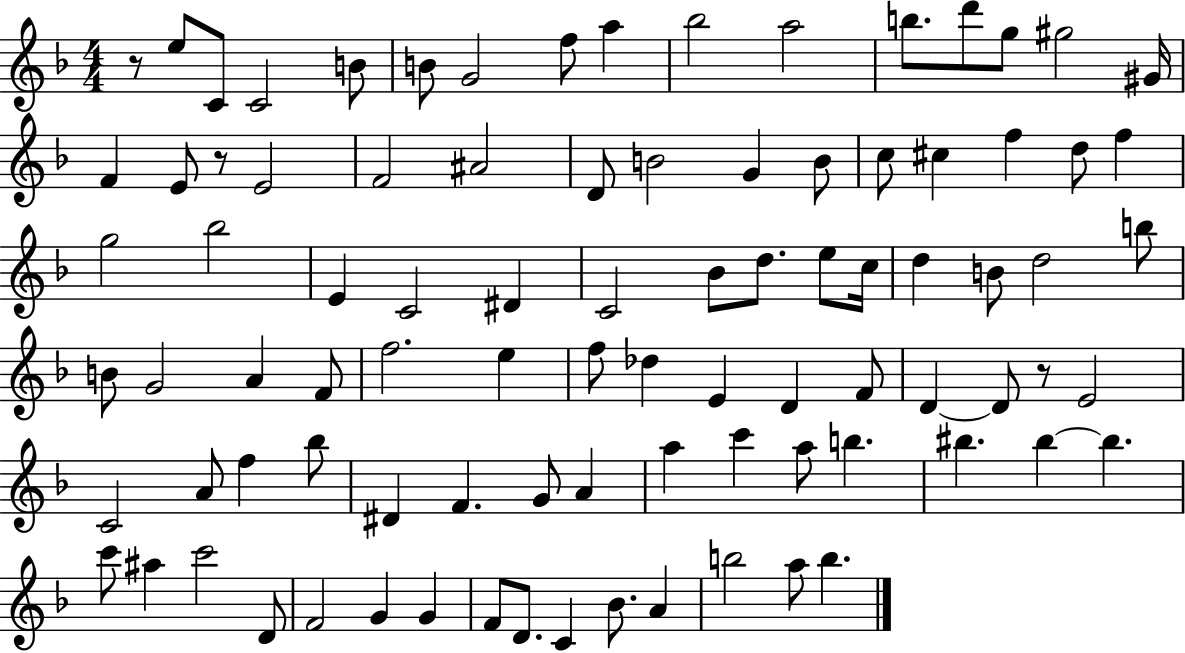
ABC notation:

X:1
T:
M:4/4
L:1/8
K:F
z e C C4 =B | =B G4 f a2 | b4 a4 | =b3/2 d' g ^g4 ^G/2 |
F2 E z E4 | F4 ^A4 | D =B4 G2 =B | c ^c2 f2 d f2 |
g4 b4 | E2 C4 ^D2 | C4 B d3/2 e c/2 | d2 =B d4 =b |
=B G4 A2 F | f6 e2 | f _d2 E2 =D2 F | D2- D z E4 |
C4 A f2 b | ^D2 F3 G A2 | a2 c'2 a =b3 | ^b3 ^b2- ^b3 |
c' ^a2 c'4 D | F4 G2 G2 | F D3/2 C2 B3/2 A2 | =b4 a =b3 |]